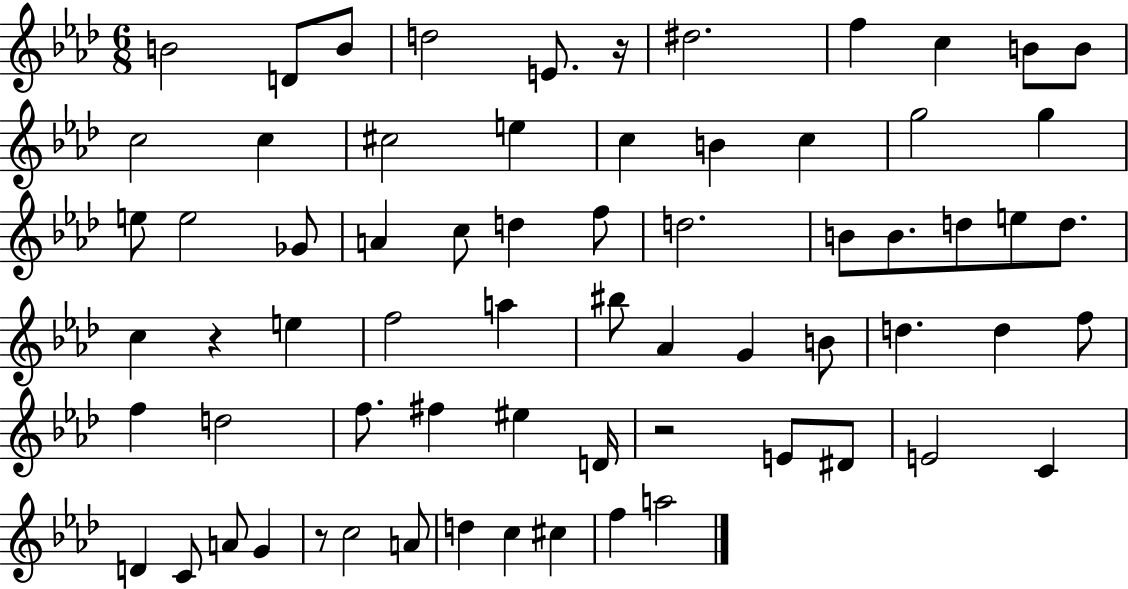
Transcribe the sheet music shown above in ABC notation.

X:1
T:
M:6/8
L:1/8
K:Ab
=B4 =D =B | =d4 =E3/2 z/2 | ^d6 | f2 c2 =B =B |
c4 c2 | ^c4 =e2 | c2 =B2 c2 | g4 g2 |
=e =e4 _G | =A2 c =d2 f | =d6 | =B =B3/2 =d =e =d3/2 |
c2 z2 =e2 | f4 =a2 | ^b A2 G2 =B | =d3 =d2 f |
f2 =d4 | f3/2 ^f2 ^e2 =D/2 | z4 =E ^D | =E4 C2 |
=D2 C =A G2 | z c4 =A | =d2 c2 ^c2 | f2 =a4 |]